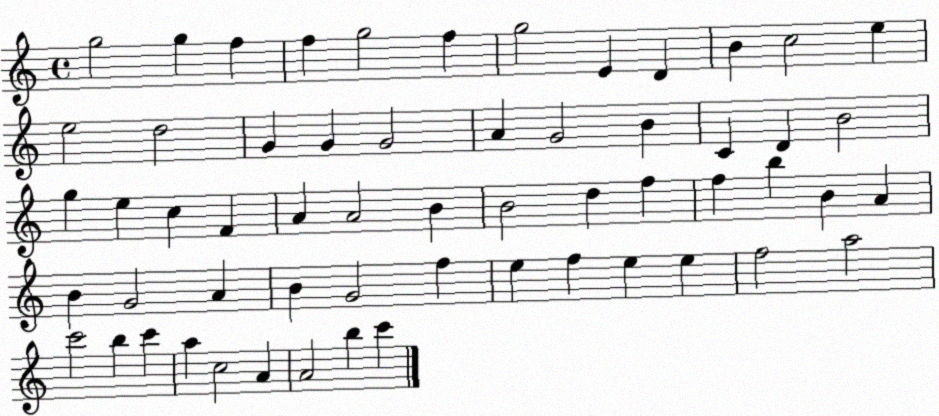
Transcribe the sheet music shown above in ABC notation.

X:1
T:
M:C
L:1/8
K:C
g4 g2 f2 | f2 g4 f2 | g4 E2 D2 | B2 c4 e2 |
e4 d4 | G2 G2 G4 | A2 G4 B2 | C2 D2 B4 |
g2 e2 c2 F2 | A2 A4 B2 | B4 d2 f2 | f2 b2 B2 A2 |
B2 G4 A2 | B2 G4 f2 | e2 f2 e2 e2 | f4 a4 |
c'4 b2 c'2 | a2 c4 A2 | A4 b2 c'2 |]